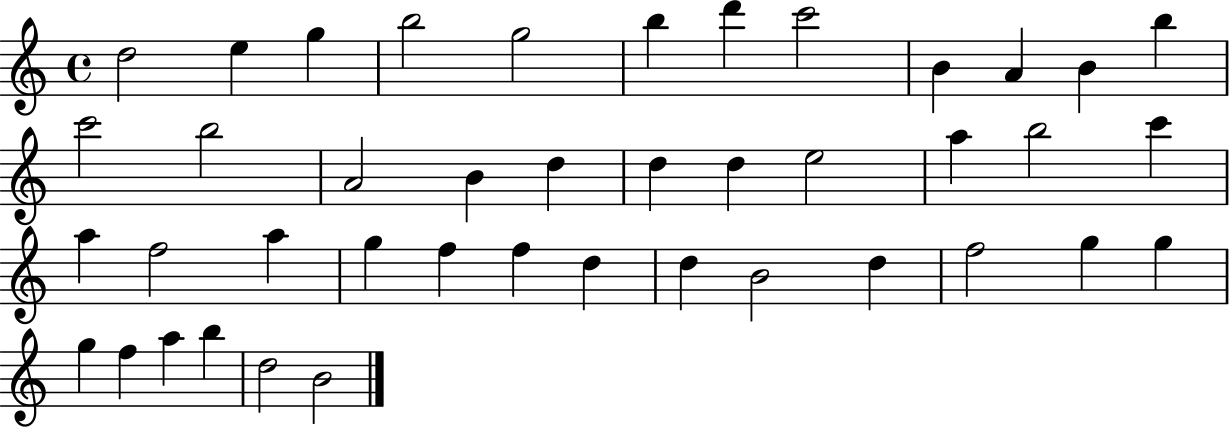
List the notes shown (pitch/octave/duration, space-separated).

D5/h E5/q G5/q B5/h G5/h B5/q D6/q C6/h B4/q A4/q B4/q B5/q C6/h B5/h A4/h B4/q D5/q D5/q D5/q E5/h A5/q B5/h C6/q A5/q F5/h A5/q G5/q F5/q F5/q D5/q D5/q B4/h D5/q F5/h G5/q G5/q G5/q F5/q A5/q B5/q D5/h B4/h